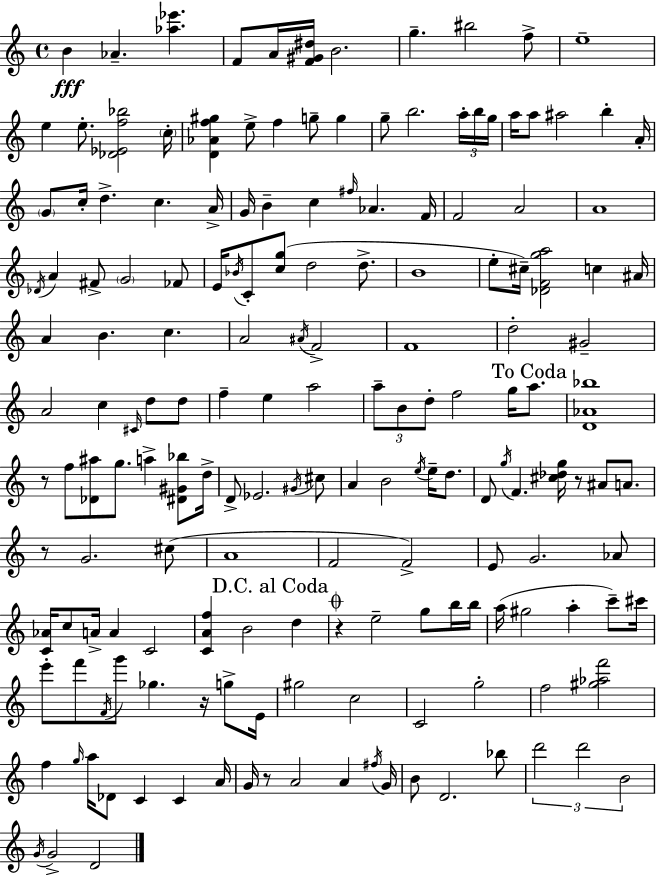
{
  \clef treble
  \time 4/4
  \defaultTimeSignature
  \key a \minor
  b'4\fff aes'4.-- <aes'' ees'''>4. | f'8 a'16 <f' gis' dis''>16 b'2. | g''4.-- bis''2 f''8-> | e''1-- | \break e''4 e''8.-. <des' ees' f'' bes''>2 \parenthesize c''16-. | <d' aes' f'' gis''>4 e''8-> f''4 g''8-- g''4 | g''8-- b''2. \tuplet 3/2 { a''16-. b''16 g''16 } | a''16 a''8 ais''2 b''4-. a'16-. | \break \parenthesize g'8 c''16-. d''4.-> c''4. a'16-> | g'16 b'4-- c''4 \grace { fis''16 } aes'4. f'16 | f'2 a'2 | a'1 | \break \acciaccatura { des'16 } a'4 fis'8-> \parenthesize g'2 fes'8 | e'16 \acciaccatura { bes'16 } c'8-. <c'' g''>8( d''2 d''8.-> | b'1 | e''8-. cis''16--) <des' f' g'' a''>2 c''4 ais'16 | \break a'4 b'4. c''4. | a'2 \acciaccatura { ais'16 } f'2-> | f'1 | d''2-. gis'2-- | \break a'2 c''4 \grace { cis'16 } d''8 d''8 | f''4-- e''4 a''2 | \tuplet 3/2 { a''8-- b'8 d''8-. } f''2 g''16 a''8. | \once \override Score.RehearsalMark.break-visibility = #begin-of-line-invisible \once \override Score.RehearsalMark.self-alignment-X = #RIGHT \mark "To Coda" <d' aes' bes''>1 | \break r8 f''8 <des' ais''>8 g''8. a''4-> <dis' gis' bes''>8 d''16-> | d'8-> ees'2. \acciaccatura { gis'16 } cis''8 | a'4 b'2 \acciaccatura { e''16 } e''16-- d''8. | d'8 \acciaccatura { g''16 } f'4. <cis'' des'' g''>16 r8 ais'8 a'8. | \break r8 g'2. cis''8( | a'1 | f'2 f'2->) | e'8 g'2. aes'8 | \break <c' aes'>16 c''8 a'16-> a'4 c'2 | <c' a' f''>4 b'2 d''4 | \once \override Score.RehearsalMark.break-visibility = #begin-of-line-invisible \once \override Score.RehearsalMark.self-alignment-X = #RIGHT \mark "D.C. al Coda" <>^\markup { \musicglyph "scripts.coda" } r4 e''2-- g''8 b''16 b''16 | a''16( gis''2 a''4-. c'''8--) cis'''16 | \break e'''8-. f'''8 \acciaccatura { f'16 } g'''8 ges''4. r16 g''8-> e'16 | gis''2 c''2 | c'2 g''2-. | f''2 <gis'' aes'' f'''>2 | \break f''4 \grace { g''16 } a''16 des'8 c'4 c'4 a'16 | g'16 r8 a'2 a'4 \acciaccatura { fis''16 } g'16 | b'8 d'2. bes''8 | \tuplet 3/2 { d'''2 d'''2 b'2 } | \break \acciaccatura { g'16 } g'2-> d'2 | \bar "|."
}